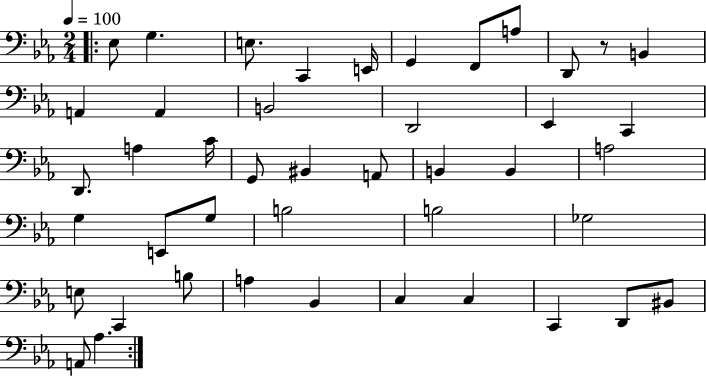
X:1
T:
M:2/4
L:1/8
Q:1/4=100
K:Eb clef=bass
|: E, G,3 | =E,3/2 C,,2 =E,,/2 | G,,2 F,, =A, | D,, z =B,,2 |
=A,,2 =A,,2 | =B,,4 | D,,4 | E,,2 C,,2 |
D,,3/2 =A,2 C/2 | G,, ^B,,2 =A,, | =B,,2 =B,,2 | =A,4 |
G,2 =E,, G, | =B,4 | =B,4 | _G,4 |
=E, C,,2 =B, | =A,2 B,,2 | C,2 C,2 | C,,2 D,, ^B,, |
=A,, _A,3 :|